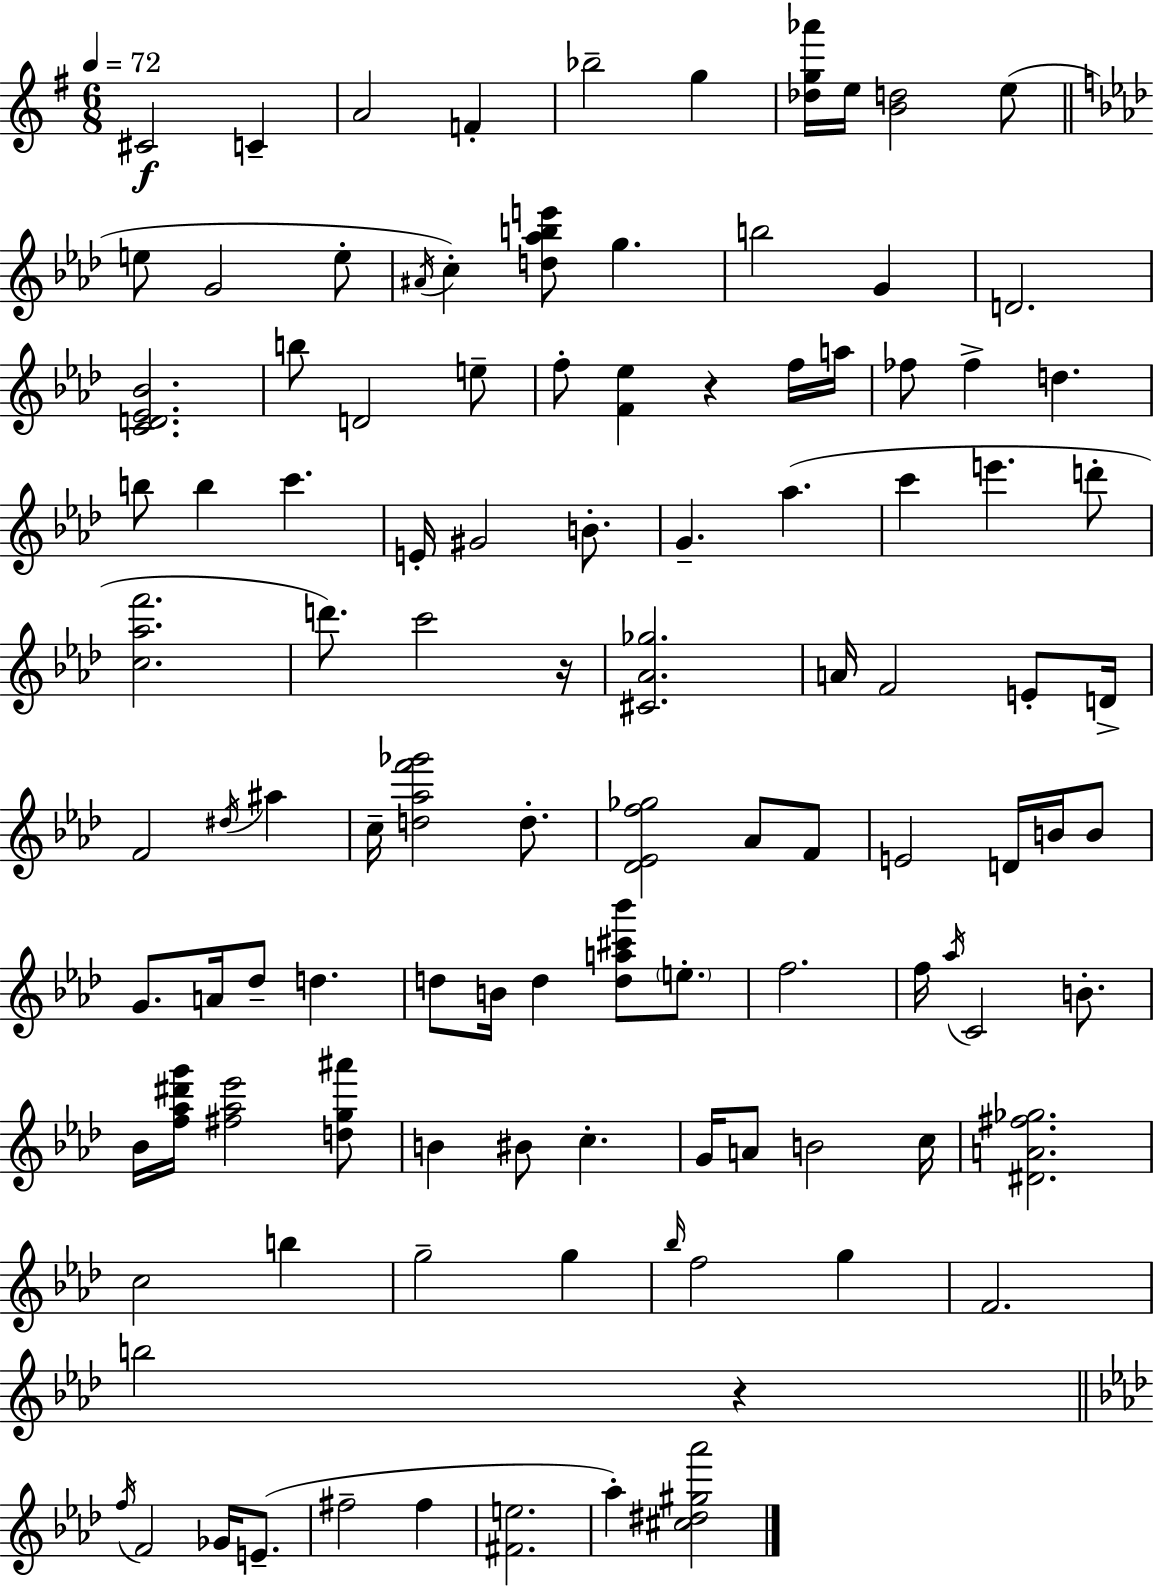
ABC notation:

X:1
T:
M:6/8
L:1/8
Q:1/4=72
K:G
!f!^C4 !tenuto!=C2 | A4 .=F2 | !tenuto!_b4 g2 | [_dg_a']/2 e/2 [B=d]4 (e ||
K:Ab
=e G4 .=e | {/^A/2} .c2) [=d_a=b=e'] g3 | =b4 G2 | =D6 |
[C=DEB]6 | =b =D4 !tenuto!=e | .f [Fe]2 z2 f/2 =a/2 | _f !accent!_f2 =d3 |
=b =b2 c'3 | .=E/2 ^G4 .=B3/2 | !tenuto!G3 (a3 | c'2 =e'3 .=d' |
[caf']6 | =d'3/2) c'4 z/2 | [^CA_g]6 | =A/2 F4 .=E !accent!=D/2 |
F4 {/^d/2} ^a2 | !tenuto!c/2 [=daf'_g']4 .=d3/2 | [DEf_g]4 A F | =E4 =D/2 =B/2 =B |
G3/2 =A/2 !tenuto!d =d3 | =d =B/2 =d2 [=d=a^c'_b'] .=e3/2 | f6 | f/2 {/a/2} C4 .=B3/2 |
B/2 [fa^d'g']/2 [^fae']4 [=dg^a'] | =B2 ^B .c3 | G/2 =A =B4 c/2 | [^D=A^f_g]6 |
c4 =b2 | !tenuto!g4 g2 | {b/2} f4 g2 | F6 |
=b4 z2 ||
K:Ab
{/f/2} F4 _G/2 (!tenuto!=E3/2 | !tenuto!^f4 ^f2 | [^F=e]6 | .a2) [^c^d^ga']4 |]